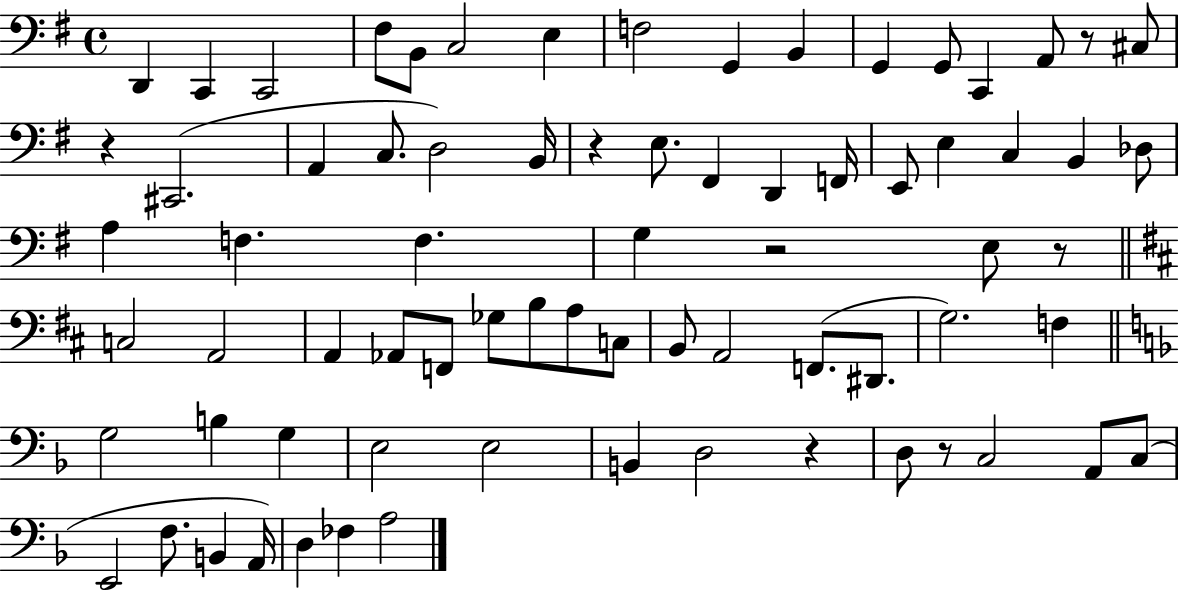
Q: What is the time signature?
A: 4/4